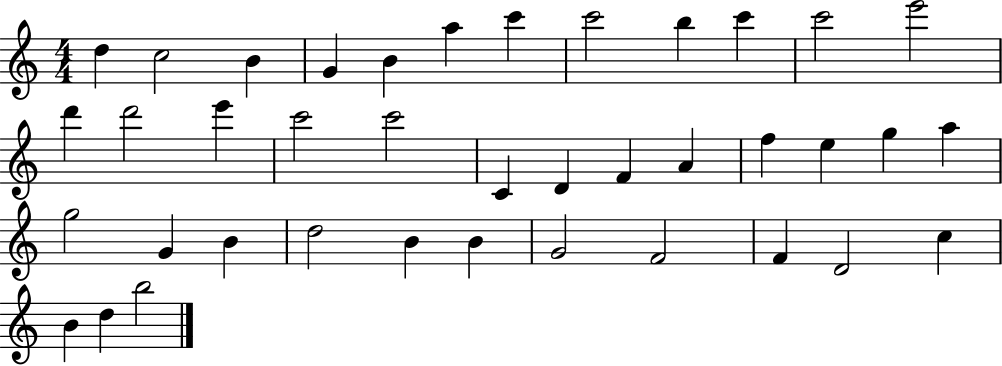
D5/q C5/h B4/q G4/q B4/q A5/q C6/q C6/h B5/q C6/q C6/h E6/h D6/q D6/h E6/q C6/h C6/h C4/q D4/q F4/q A4/q F5/q E5/q G5/q A5/q G5/h G4/q B4/q D5/h B4/q B4/q G4/h F4/h F4/q D4/h C5/q B4/q D5/q B5/h